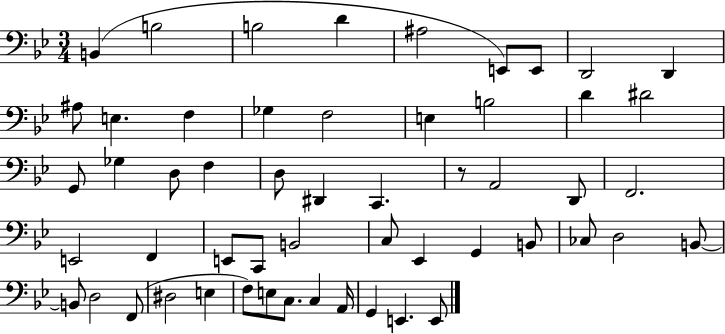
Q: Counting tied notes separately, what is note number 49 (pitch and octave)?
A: C3